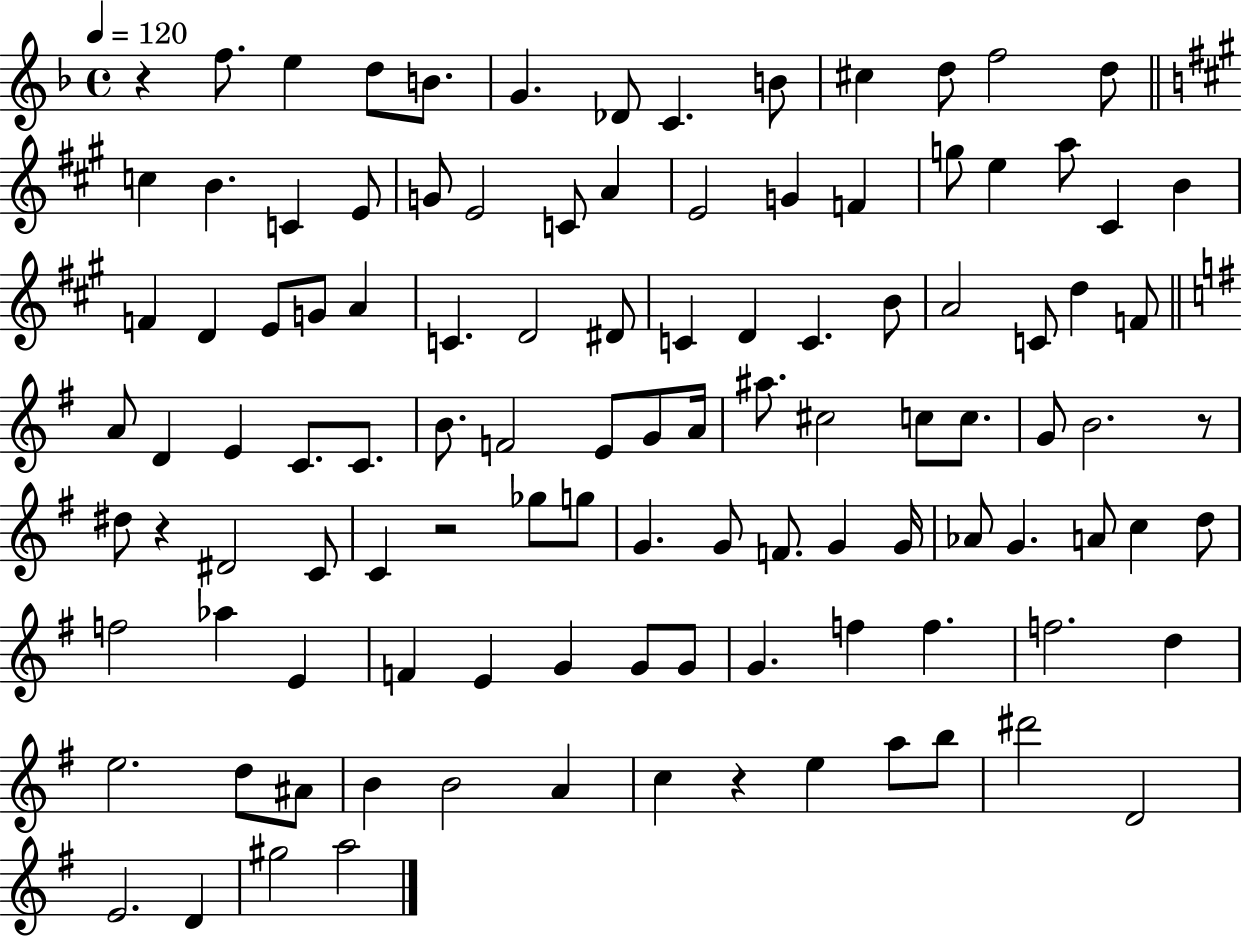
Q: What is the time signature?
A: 4/4